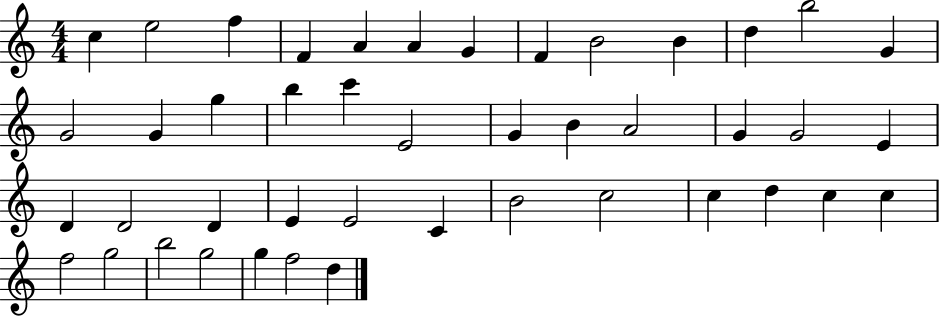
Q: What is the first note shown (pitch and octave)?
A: C5